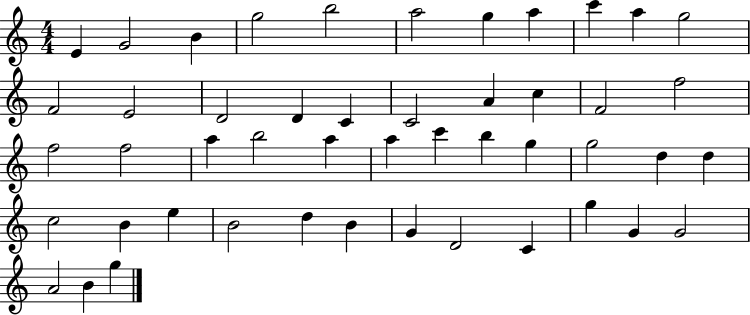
{
  \clef treble
  \numericTimeSignature
  \time 4/4
  \key c \major
  e'4 g'2 b'4 | g''2 b''2 | a''2 g''4 a''4 | c'''4 a''4 g''2 | \break f'2 e'2 | d'2 d'4 c'4 | c'2 a'4 c''4 | f'2 f''2 | \break f''2 f''2 | a''4 b''2 a''4 | a''4 c'''4 b''4 g''4 | g''2 d''4 d''4 | \break c''2 b'4 e''4 | b'2 d''4 b'4 | g'4 d'2 c'4 | g''4 g'4 g'2 | \break a'2 b'4 g''4 | \bar "|."
}